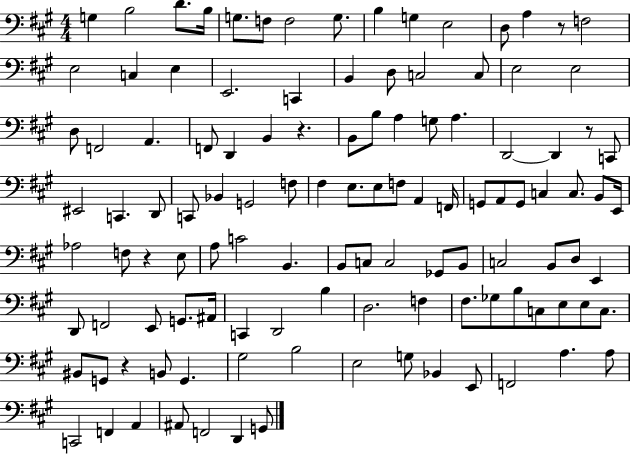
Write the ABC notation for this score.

X:1
T:
M:4/4
L:1/8
K:A clef=bass
=G,2 B,4 D3/2 B,/2 | =G,3/2 =F, =F,4 =G,3/2 | B,2 =G,2 E,4 | D, A,2 z =F,4 |
E,4 =C,2 E,2 | E,,6 =C,,2 | B,,2 D, =C,4 =C, | E,4 E,4 |
D, =F,,4 A,,3 | =F,, D,,2 B,,2 z3 | B,, B, A,2 =G, A,3 | D,,4- D,,2 z =C,, |
^E,,4 =C,,3 D,, | =C,, _B,,2 =G,,4 =F, | F,2 E,3/2 E, =F, A,,2 =F,,/2 | =G,, A,, =G,, =C,2 =C,3/2 B,, E,,/2 |
_A,4 =F, z2 E, | A, =C4 B,,3 | B,, =C, =C,4 _G,, B,, | =C,4 B,, D, E,,2 |
D,, =F,,4 E,, =G,,3/2 ^A,,/2 | =C,,2 D,,4 B,2 | D,6 =F,2 | F,3/2 _G, B, =C, E, E, =C,3/2 |
^B,, =G,, z2 =B,, =G,,3 | G,4 B,4 | E,4 =G, _B,,2 E,, | =F,,4 A,3 A, |
=C,,4 =F,,2 A,,2 | ^A,, =F,,4 D,,2 =G,, |]